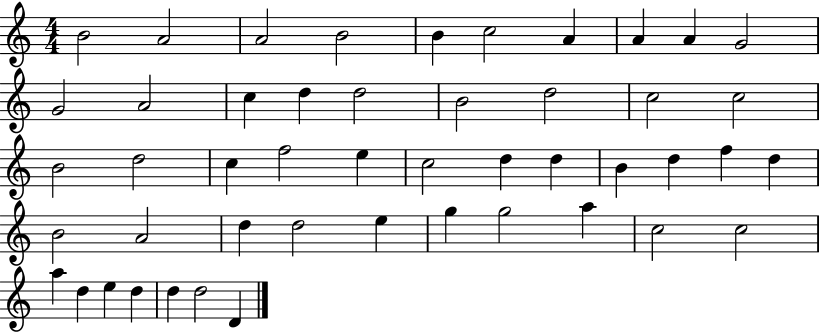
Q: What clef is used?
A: treble